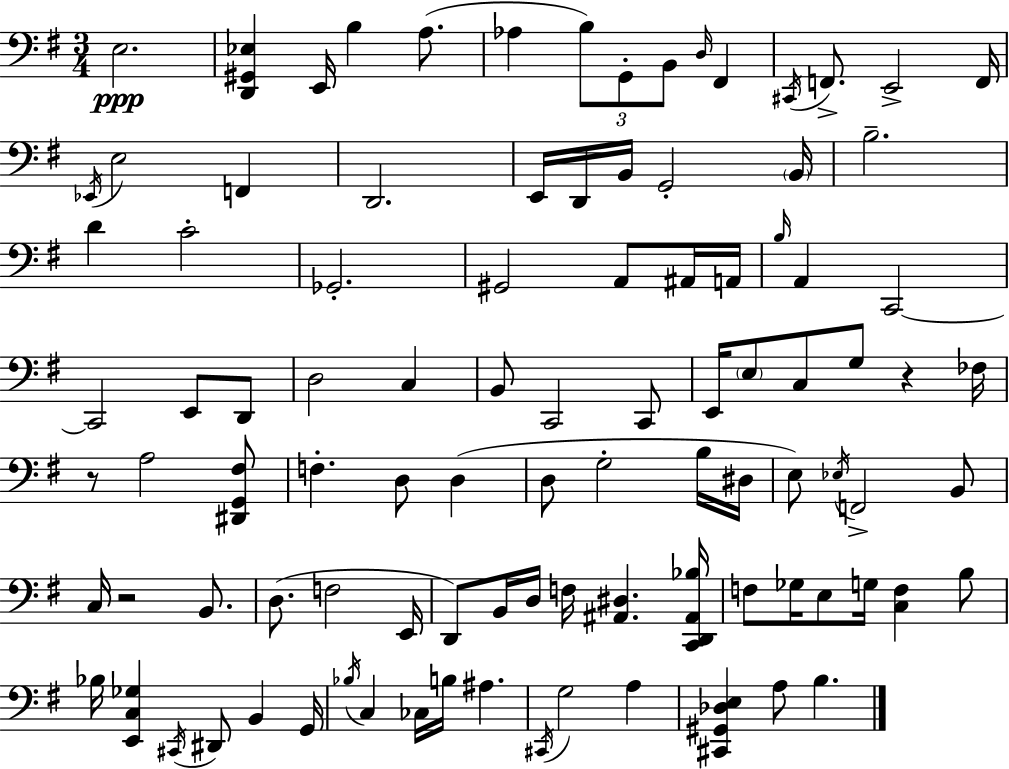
{
  \clef bass
  \numericTimeSignature
  \time 3/4
  \key e \minor
  e2.\ppp | <d, gis, ees>4 e,16 b4 a8.( | aes4 \tuplet 3/2 { b8) g,8-. b,8 } \grace { d16 } fis,4 | \acciaccatura { cis,16 } f,8.-> e,2-> f,16 | \break \acciaccatura { ees,16 } e2 f,4 | d,2. | e,16 d,16 b,16 g,2-. \parenthesize b,16 | b2.-- | \break d'4 c'2-. | ges,2.-. | gis,2 a,8 ais,16 a,16 | \grace { b16 } a,4 c,2~ | \break c,2 e,8 d,8 | d2 c4 | b,8 c,2 c,8 | e,16 \parenthesize e8 c8 g8 r4 fes16 | \break r8 a2 <dis, g, fis>8 | f4.-. d8 d4( | d8 g2-. b16 dis16 | e8) \acciaccatura { ees16 } f,2-> b,8 | \break c16 r2 b,8. | d8.( f2 e,16 | d,8) b,16 d16 f16 <ais, dis>4. <c, d, ais, bes>16 | f8 ges16 e8 g16 <c f>4 b8 | \break bes16 <e, c ges>4 \acciaccatura { cis,16 } dis,8 b,4 g,16 | \acciaccatura { bes16 } c4 ces16 b16 ais4. | \acciaccatura { cis,16 } g2 a4 | <cis, gis, des e>4 a8 b4. | \break \bar "|."
}